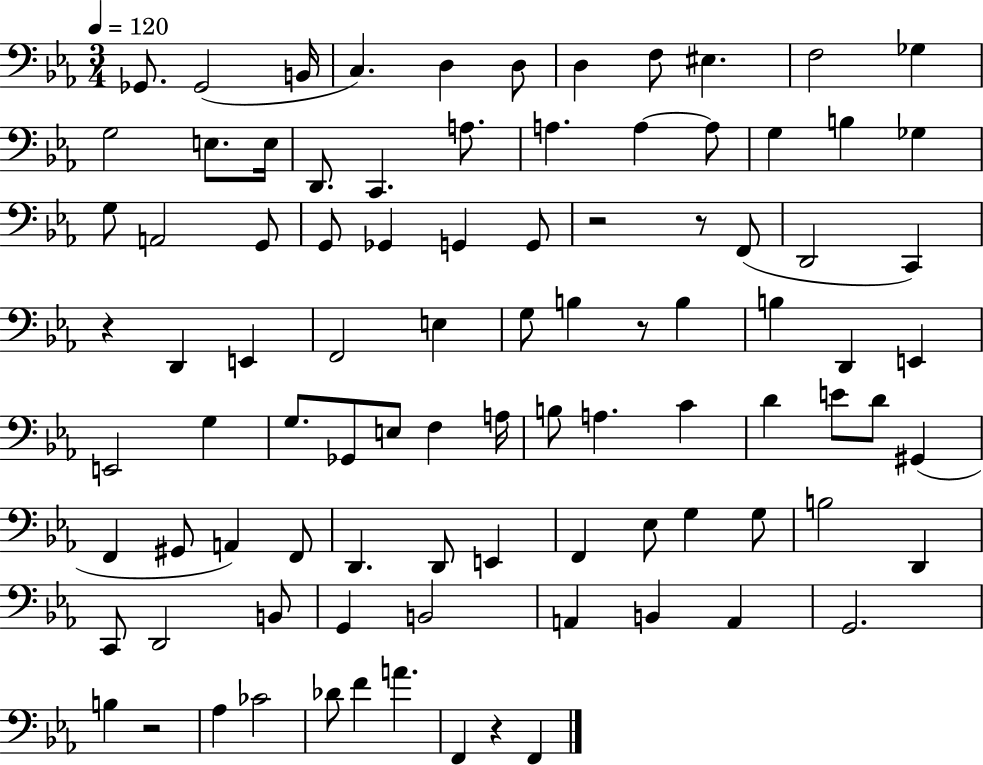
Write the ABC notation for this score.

X:1
T:
M:3/4
L:1/8
Q:1/4=120
K:Eb clef=bass
_G,,3/2 (_G,,4 =B,,/2 | C,3) D,2 D, | D,2 F, ^E,3 | F,4 _G,2 |
G,4 =E,3/2 =E,/2 | D,,3/2 C,,3 =A,3/2 | =A,3 =A,2- =A, | G,2 =B,2 _G,2 |
G, =A,,4 G,, | G,, _G,,2 =G,,2 =G,, | z4 z (F,, | D,,4 C,,2) |
z2 D,,2 =E,,2 | F,,4 =E,2 | G, =B,2 z =B,2 | =B,2 D,,2 =E,,2 |
=E,,4 G,2 | G,3/2 _G,, =E, F,2 =A,/2 | =B, =A,3 C2 | D2 =E D (^G,,2 |
F,,2 ^G,, =A,,2) F,, | D,,3 D,, =E,,2 | F,,2 E, G,2 G, | =B,4 D,,2 |
C,, D,,4 =B,, | G,,2 =B,,4 | =A,,2 =B,,2 =A,,2 | G,,6 |
=B,2 z4 | A,2 _C4 | _D F2 =A3 | F,,2 z2 F,,2 |]